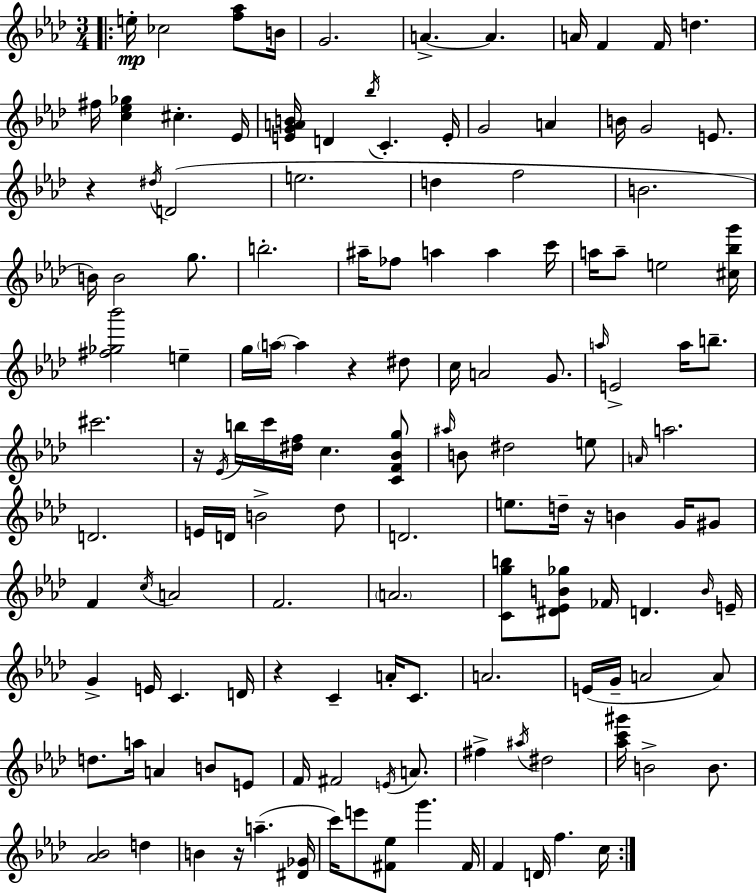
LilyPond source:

{
  \clef treble
  \numericTimeSignature
  \time 3/4
  \key f \minor
  \repeat volta 2 { \bar ".|:" e''16-.\mp ces''2 <f'' aes''>8 b'16 | g'2. | a'4.->~ a'4. | a'16 f'4 f'16 d''4. | \break fis''16 <c'' ees'' ges''>4 cis''4.-. ees'16 | <e' g' a' b'>16 d'4 \acciaccatura { bes''16 } c'4.-. e'16-. | g'2 a'4 | b'16 g'2 e'8. | \break r4 \acciaccatura { dis''16 } d'2( | e''2. | d''4 f''2 | b'2. | \break b'16) b'2 g''8. | b''2.-. | ais''16-- fes''8 a''4 a''4 c'''16 | a''16 a''8-- e''2 <cis'' bes'' g'''>16 | \break <fis'' ges'' bes'''>2 e''4-- | g''16 \parenthesize a''16~ a''4 r4 dis''8 | c''16 a'2 g'8. | \grace { a''16 } e'2-> a''16 b''8.-- | \break cis'''2. | r16 \acciaccatura { ees'16 } b''16 c'''16 <dis'' f''>16 c''4. <c' f' bes' g''>8 | \grace { ais''16 } b'8 dis''2 e''8 | \grace { a'16 } a''2. | \break d'2. | e'16 d'16 b'2-> des''8 | d'2. | e''8. d''16-- r16 b'4 g'16 gis'8 | \break f'4 \acciaccatura { c''16 } a'2 | f'2. | \parenthesize a'2. | <c' g'' b''>8 <dis' ees' b' ges''>8 fes'16 d'4. \grace { b'16 } e'16-- | \break g'4-> e'16 c'4. d'16 | r4 c'4-- a'16-. c'8. | a'2. | e'16( g'16-- a'2 a'8) | \break d''8. a''16 a'4 b'8 e'8 | f'16 fis'2 \acciaccatura { e'16 } a'8. | fis''4-> \acciaccatura { ais''16 } dis''2 | <aes'' c''' gis'''>16 b'2-> b'8. | \break <aes' bes'>2 d''4 | b'4 r16 a''4.--( <dis' ges'>16 | c'''16) e'''8 <fis' ees''>8 g'''4. fis'16 | f'4 d'16 f''4. c''16 | \break }
}